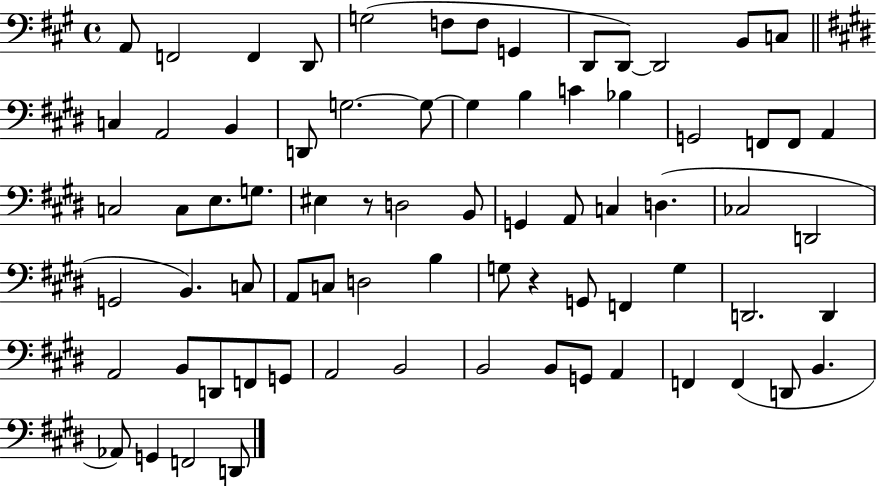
{
  \clef bass
  \time 4/4
  \defaultTimeSignature
  \key a \major
  a,8 f,2 f,4 d,8 | g2( f8 f8 g,4 | d,8 d,8~) d,2 b,8 c8 | \bar "||" \break \key e \major c4 a,2 b,4 | d,8 g2.~ g8~ | g4 b4 c'4 bes4 | g,2 f,8 f,8 a,4 | \break c2 c8 e8. g8. | eis4 r8 d2 b,8 | g,4 a,8 c4 d4.( | ces2 d,2 | \break g,2 b,4.) c8 | a,8 c8 d2 b4 | g8 r4 g,8 f,4 g4 | d,2. d,4 | \break a,2 b,8 d,8 f,8 g,8 | a,2 b,2 | b,2 b,8 g,8 a,4 | f,4 f,4( d,8 b,4. | \break aes,8) g,4 f,2 d,8 | \bar "|."
}